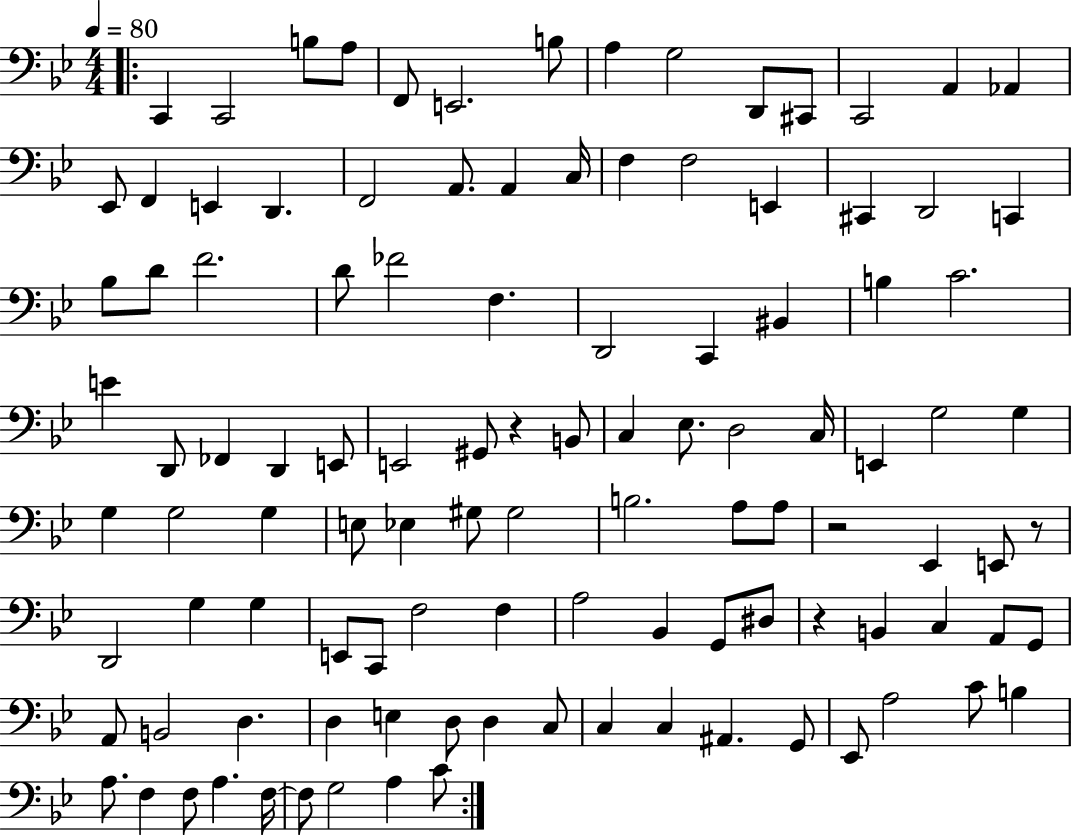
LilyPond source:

{
  \clef bass
  \numericTimeSignature
  \time 4/4
  \key bes \major
  \tempo 4 = 80
  \repeat volta 2 { \bar ".|:" c,4 c,2 b8 a8 | f,8 e,2. b8 | a4 g2 d,8 cis,8 | c,2 a,4 aes,4 | \break ees,8 f,4 e,4 d,4. | f,2 a,8. a,4 c16 | f4 f2 e,4 | cis,4 d,2 c,4 | \break bes8 d'8 f'2. | d'8 fes'2 f4. | d,2 c,4 bis,4 | b4 c'2. | \break e'4 d,8 fes,4 d,4 e,8 | e,2 gis,8 r4 b,8 | c4 ees8. d2 c16 | e,4 g2 g4 | \break g4 g2 g4 | e8 ees4 gis8 gis2 | b2. a8 a8 | r2 ees,4 e,8 r8 | \break d,2 g4 g4 | e,8 c,8 f2 f4 | a2 bes,4 g,8 dis8 | r4 b,4 c4 a,8 g,8 | \break a,8 b,2 d4. | d4 e4 d8 d4 c8 | c4 c4 ais,4. g,8 | ees,8 a2 c'8 b4 | \break a8. f4 f8 a4. f16~ | f8 g2 a4 c'8 | }
}